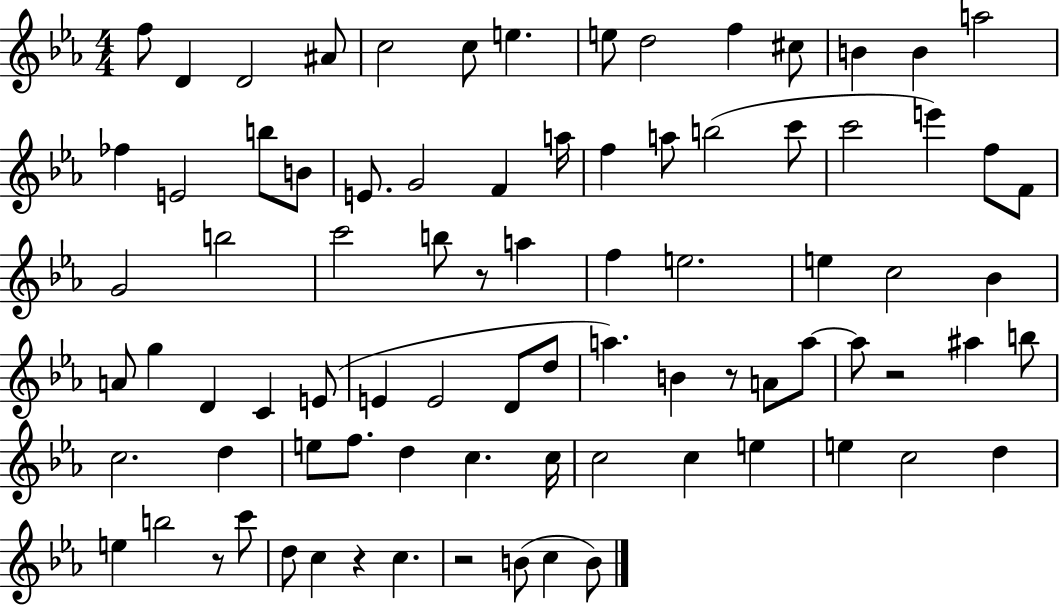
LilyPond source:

{
  \clef treble
  \numericTimeSignature
  \time 4/4
  \key ees \major
  f''8 d'4 d'2 ais'8 | c''2 c''8 e''4. | e''8 d''2 f''4 cis''8 | b'4 b'4 a''2 | \break fes''4 e'2 b''8 b'8 | e'8. g'2 f'4 a''16 | f''4 a''8 b''2( c'''8 | c'''2 e'''4) f''8 f'8 | \break g'2 b''2 | c'''2 b''8 r8 a''4 | f''4 e''2. | e''4 c''2 bes'4 | \break a'8 g''4 d'4 c'4 e'8( | e'4 e'2 d'8 d''8 | a''4.) b'4 r8 a'8 a''8~ | a''8 r2 ais''4 b''8 | \break c''2. d''4 | e''8 f''8. d''4 c''4. c''16 | c''2 c''4 e''4 | e''4 c''2 d''4 | \break e''4 b''2 r8 c'''8 | d''8 c''4 r4 c''4. | r2 b'8( c''4 b'8) | \bar "|."
}